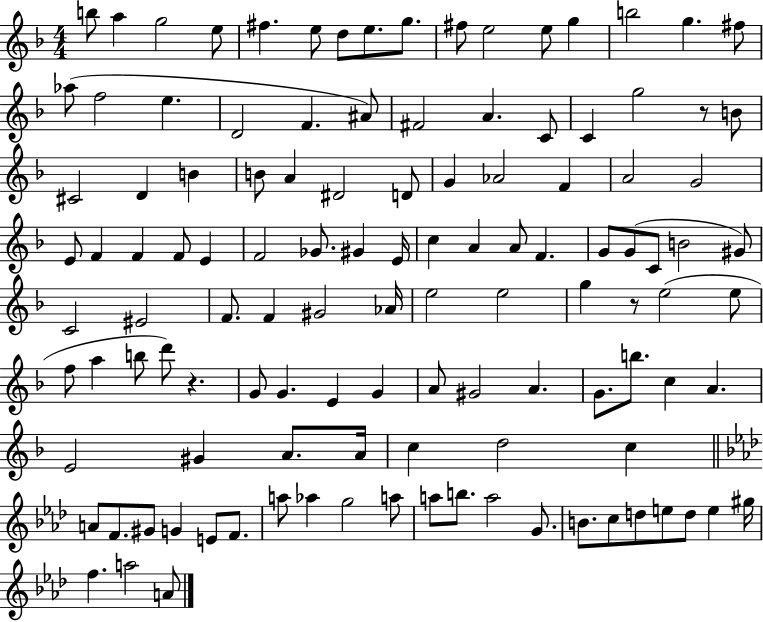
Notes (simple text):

B5/e A5/q G5/h E5/e F#5/q. E5/e D5/e E5/e. G5/e. F#5/e E5/h E5/e G5/q B5/h G5/q. F#5/e Ab5/e F5/h E5/q. D4/h F4/q. A#4/e F#4/h A4/q. C4/e C4/q G5/h R/e B4/e C#4/h D4/q B4/q B4/e A4/q D#4/h D4/e G4/q Ab4/h F4/q A4/h G4/h E4/e F4/q F4/q F4/e E4/q F4/h Gb4/e. G#4/q E4/s C5/q A4/q A4/e F4/q. G4/e G4/e C4/e B4/h G#4/e C4/h E#4/h F4/e. F4/q G#4/h Ab4/s E5/h E5/h G5/q R/e E5/h E5/e F5/e A5/q B5/e D6/e R/q. G4/e G4/q. E4/q G4/q A4/e G#4/h A4/q. G4/e. B5/e. C5/q A4/q. E4/h G#4/q A4/e. A4/s C5/q D5/h C5/q A4/e F4/e. G#4/e G4/q E4/e F4/e. A5/e Ab5/q G5/h A5/e A5/e B5/e. A5/h G4/e. B4/e. C5/e D5/e E5/e D5/e E5/q G#5/s F5/q. A5/h A4/e